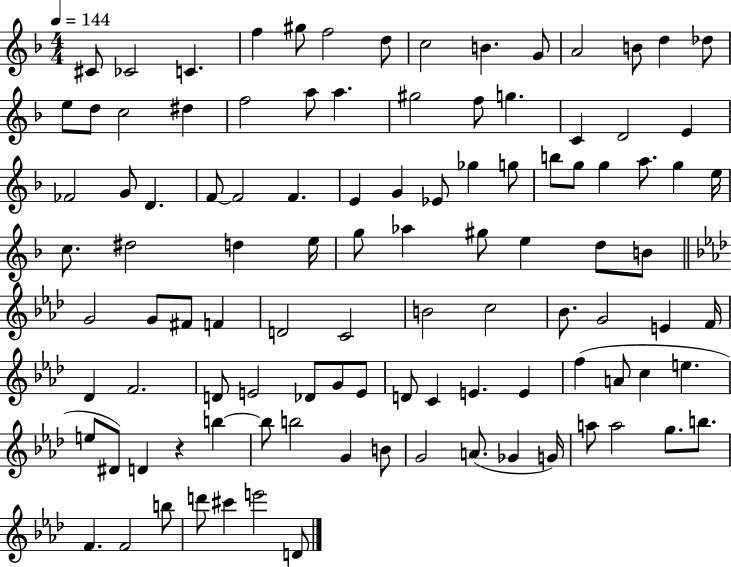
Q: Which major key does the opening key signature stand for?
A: F major